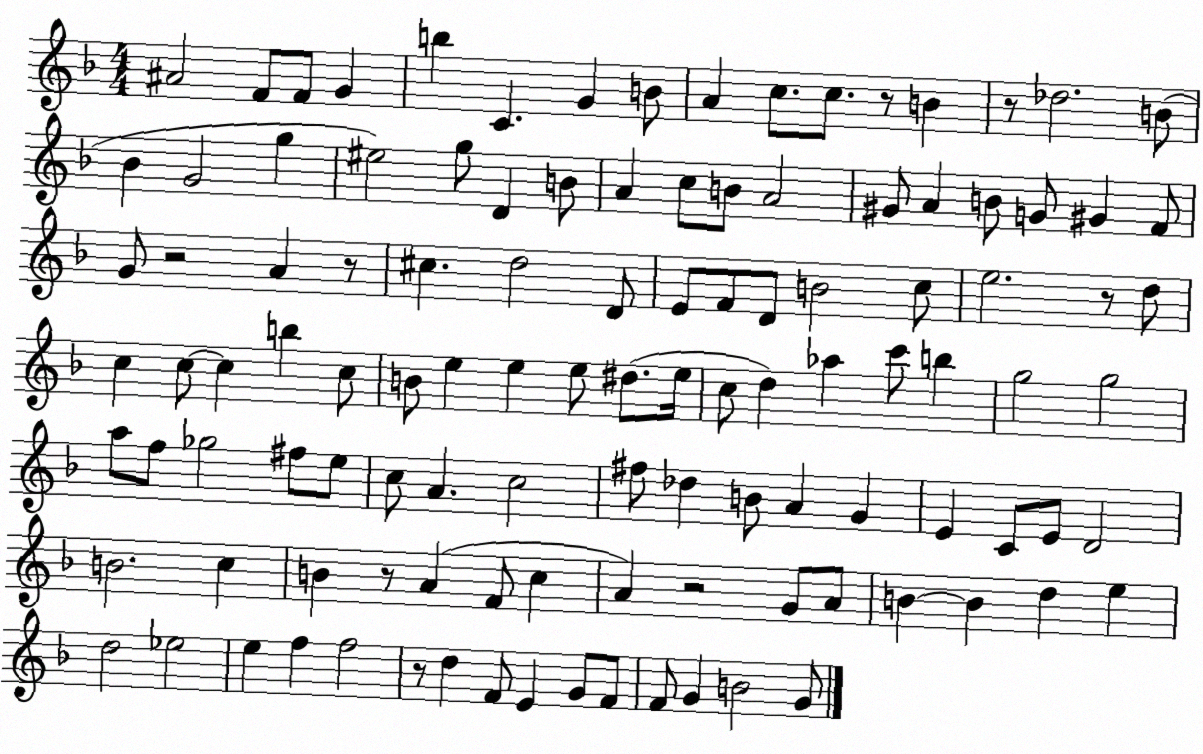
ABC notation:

X:1
T:
M:4/4
L:1/8
K:F
^A4 F F G2 | =b2 C3 G2 =B | A2 c3/2 c3/2 z =B2 | z _d6 (=B |
B2 G4 g2 | ^e4) g D2 =B | A2 c =B A4 | ^G A2 =B =G ^G2 F |
G z4 A2 z | ^c3 d4 D | E F D =B4 c | e6 z d |
c2 c- c2 =b2 c | =B e2 e2 e (^d3/2 e/2 | c d2) _a2 c' =b2 | g4 g4 |
a f _g4 ^f e | c A3 c4 | ^f _d2 =B A2 G2 | E2 C E D4 |
=B6 c2 | =B2 z (A2 F c2 | A2) z4 G A | =B2- =B2 d2 e2 |
d4 _e4 | e2 f2 f4 | z d2 F E2 G F | F G2 =B4 G |]